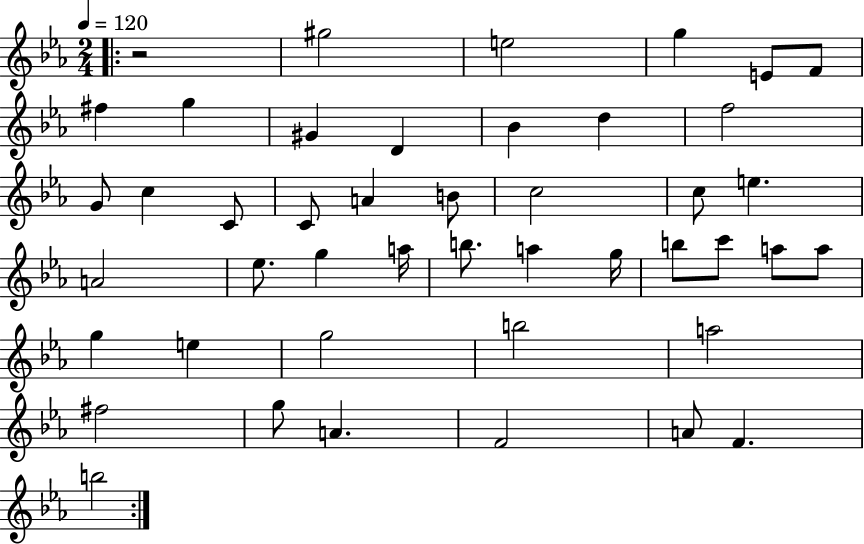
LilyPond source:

{
  \clef treble
  \numericTimeSignature
  \time 2/4
  \key ees \major
  \tempo 4 = 120
  \repeat volta 2 { \bar ".|:" r2 | gis''2 | e''2 | g''4 e'8 f'8 | \break fis''4 g''4 | gis'4 d'4 | bes'4 d''4 | f''2 | \break g'8 c''4 c'8 | c'8 a'4 b'8 | c''2 | c''8 e''4. | \break a'2 | ees''8. g''4 a''16 | b''8. a''4 g''16 | b''8 c'''8 a''8 a''8 | \break g''4 e''4 | g''2 | b''2 | a''2 | \break fis''2 | g''8 a'4. | f'2 | a'8 f'4. | \break b''2 | }
}